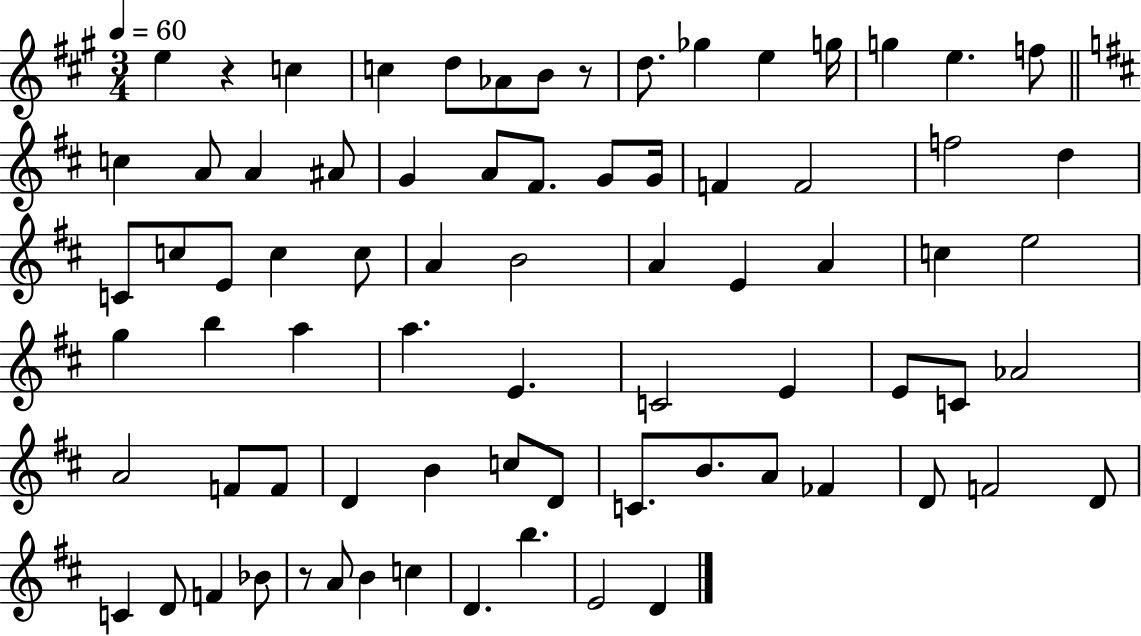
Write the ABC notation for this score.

X:1
T:
M:3/4
L:1/8
Q:1/4=60
K:A
e2 z2 =c2 | =c2 d _A B z | d3/2 _g2 e2 =g/2 | =g2 e3 =f ||
K:D
=c2 A A2 ^A | G2 A F3/2 G G/2 | =F2 =F4 | =f4 d2 |
=C =c E =c2 =c | A2 B4 | A2 E2 A2 | =c2 e4 |
g2 b2 a2 | a3 E3 | =C4 E2 | E =C _A4 |
A4 =F =F | D2 B2 =c D | =C3/2 B3/2 A _F2 | D =F4 D |
=C2 D =F2 _B | z A B2 =c2 | D3 b3 | E4 D2 |]